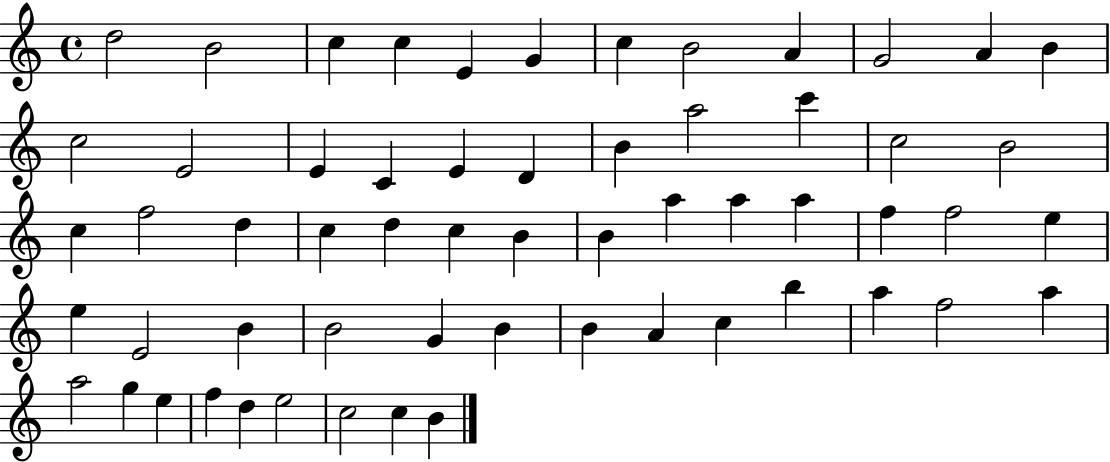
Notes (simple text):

D5/h B4/h C5/q C5/q E4/q G4/q C5/q B4/h A4/q G4/h A4/q B4/q C5/h E4/h E4/q C4/q E4/q D4/q B4/q A5/h C6/q C5/h B4/h C5/q F5/h D5/q C5/q D5/q C5/q B4/q B4/q A5/q A5/q A5/q F5/q F5/h E5/q E5/q E4/h B4/q B4/h G4/q B4/q B4/q A4/q C5/q B5/q A5/q F5/h A5/q A5/h G5/q E5/q F5/q D5/q E5/h C5/h C5/q B4/q